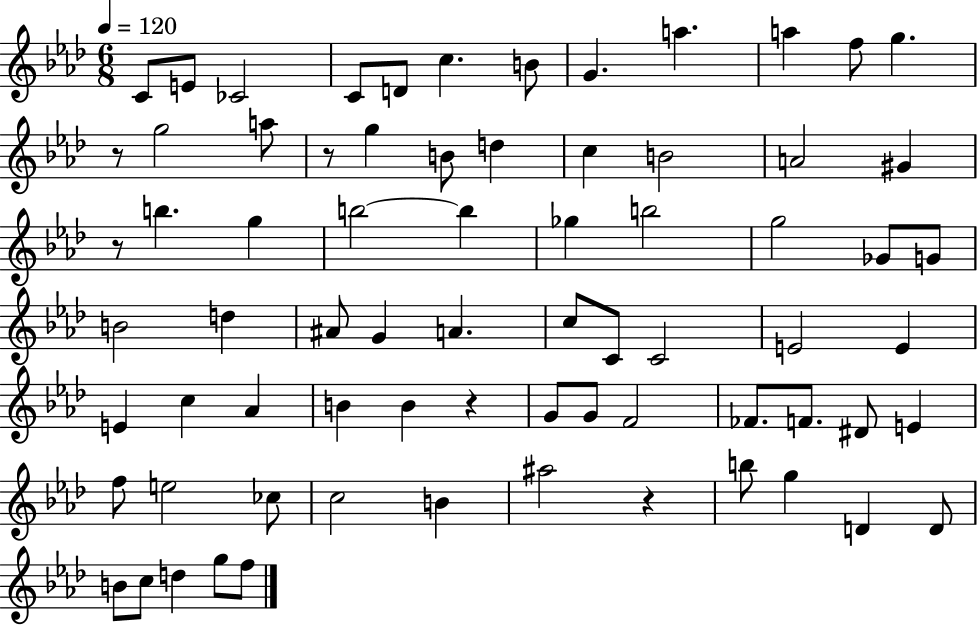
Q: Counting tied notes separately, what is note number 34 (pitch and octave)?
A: G4